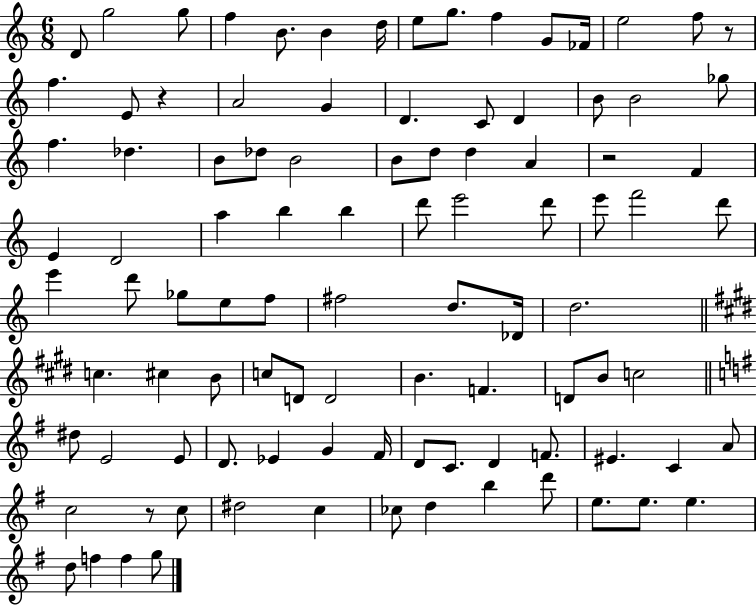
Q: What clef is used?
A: treble